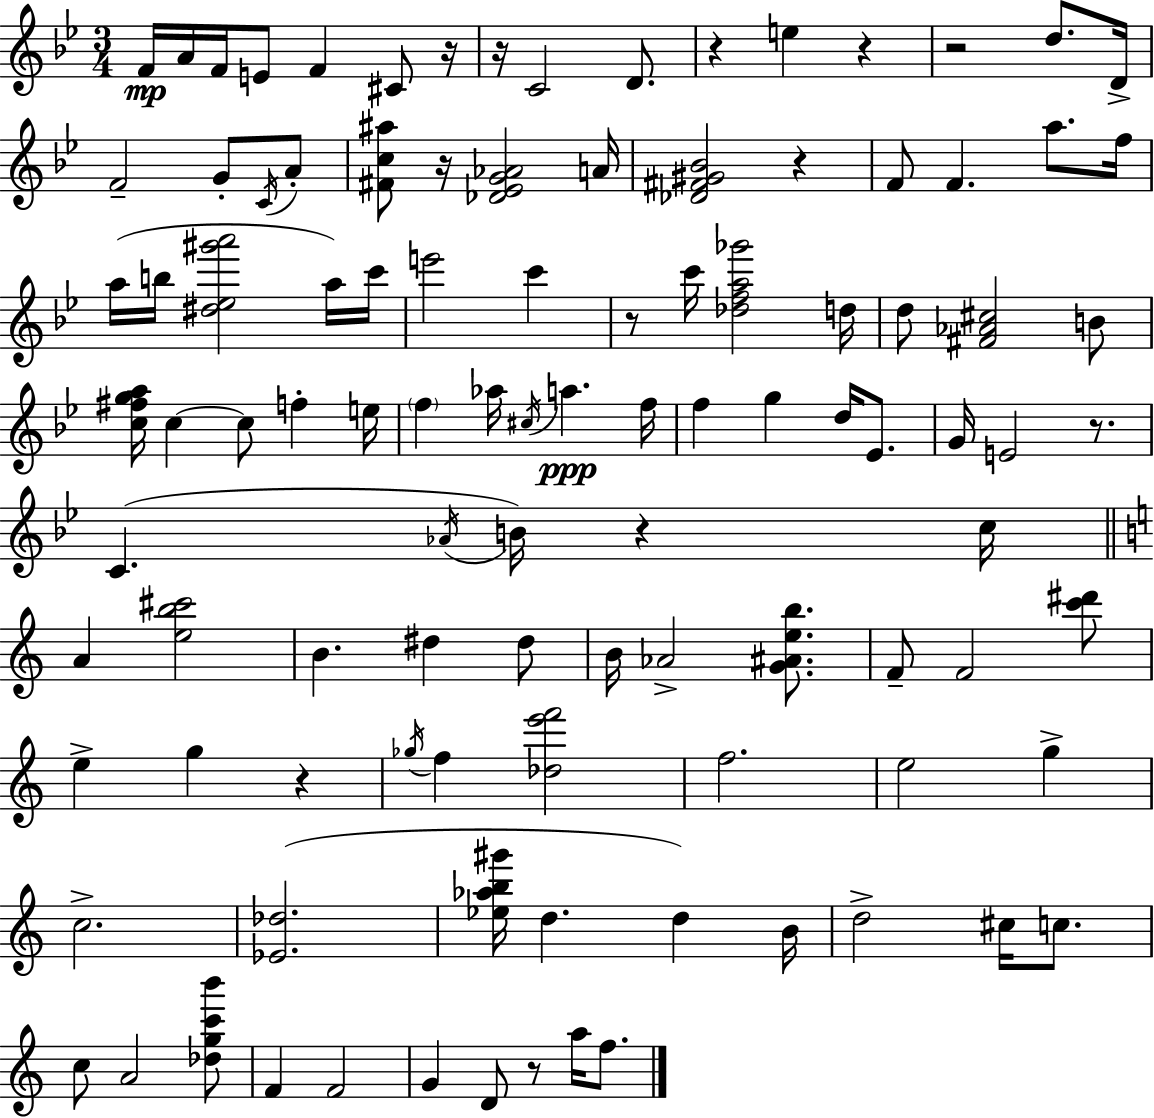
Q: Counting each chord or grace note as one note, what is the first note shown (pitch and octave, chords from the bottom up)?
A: F4